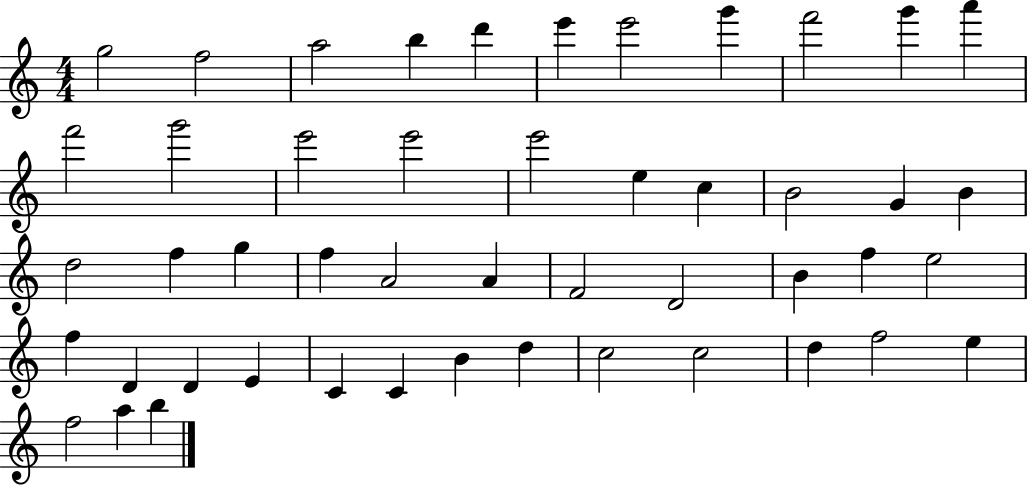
G5/h F5/h A5/h B5/q D6/q E6/q E6/h G6/q F6/h G6/q A6/q F6/h G6/h E6/h E6/h E6/h E5/q C5/q B4/h G4/q B4/q D5/h F5/q G5/q F5/q A4/h A4/q F4/h D4/h B4/q F5/q E5/h F5/q D4/q D4/q E4/q C4/q C4/q B4/q D5/q C5/h C5/h D5/q F5/h E5/q F5/h A5/q B5/q